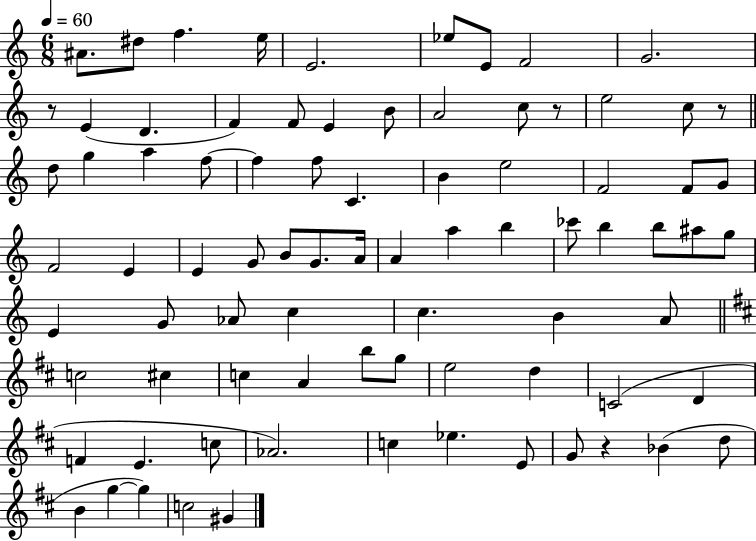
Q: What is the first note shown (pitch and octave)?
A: A#4